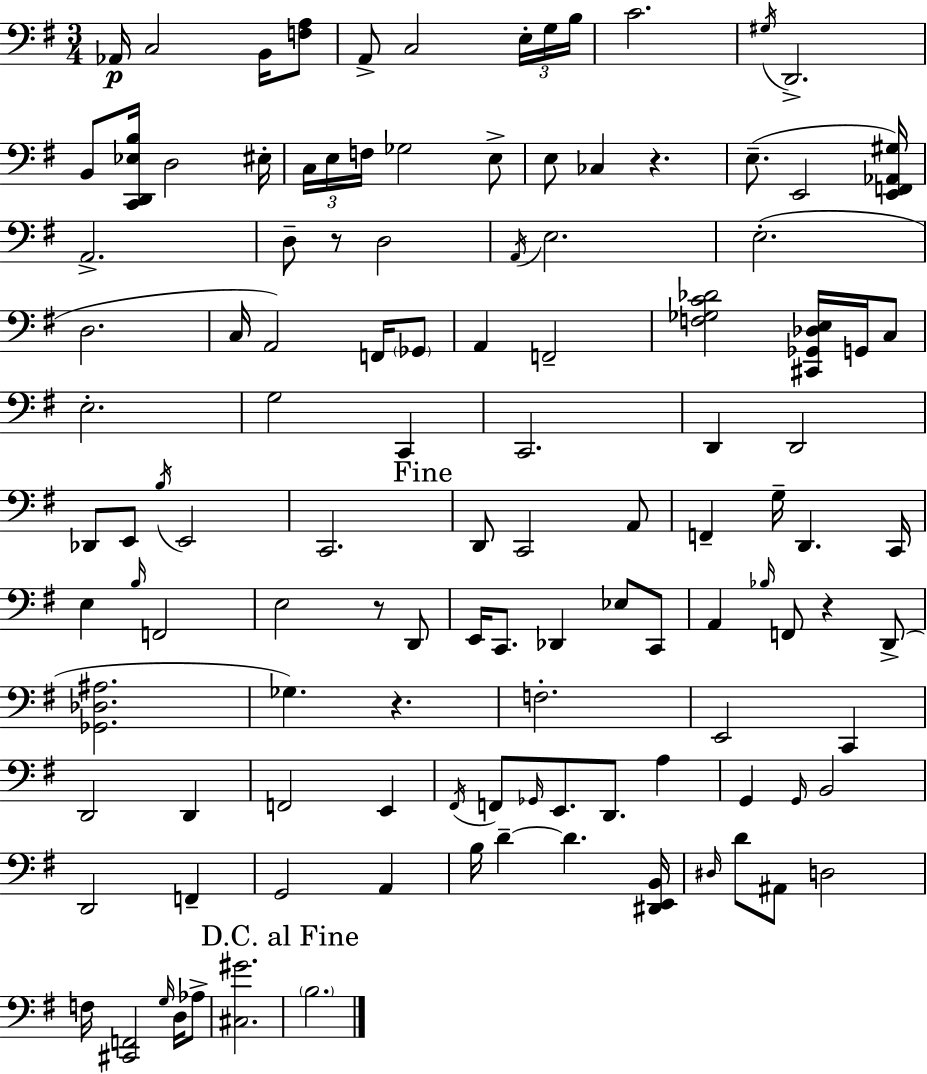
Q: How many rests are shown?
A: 5